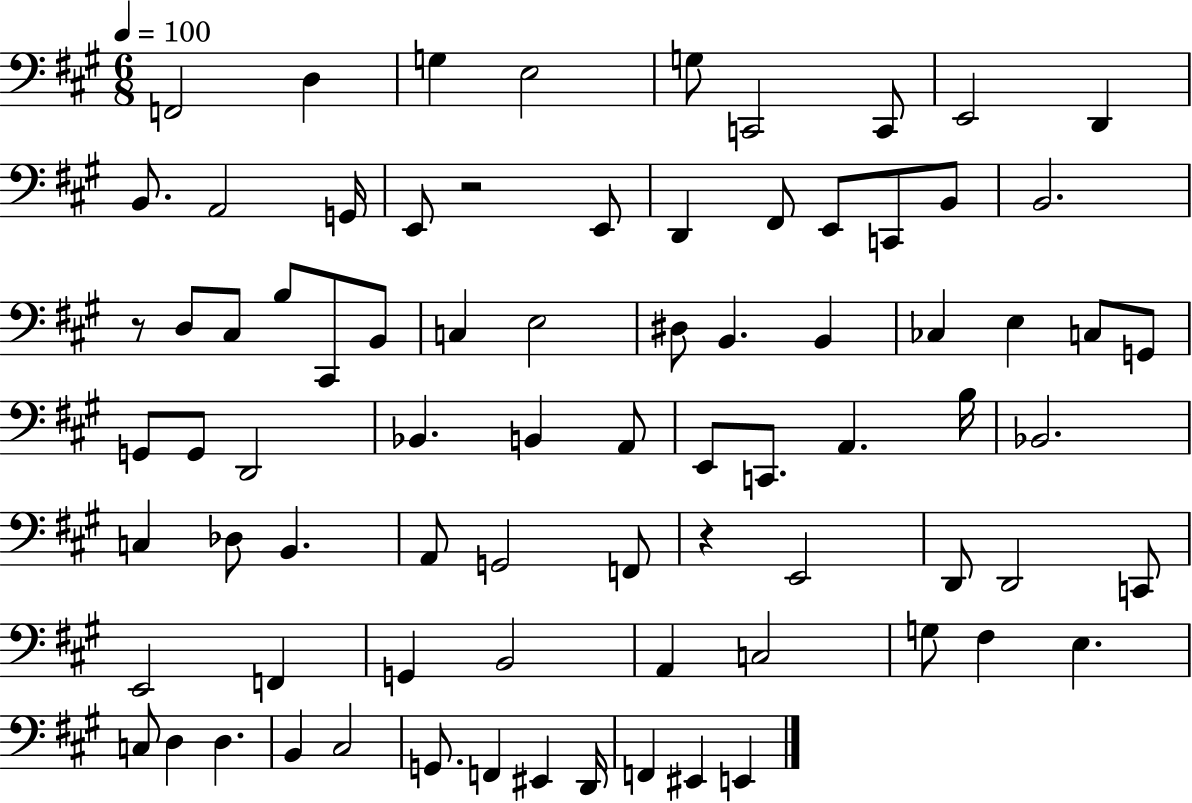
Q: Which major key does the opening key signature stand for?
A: A major